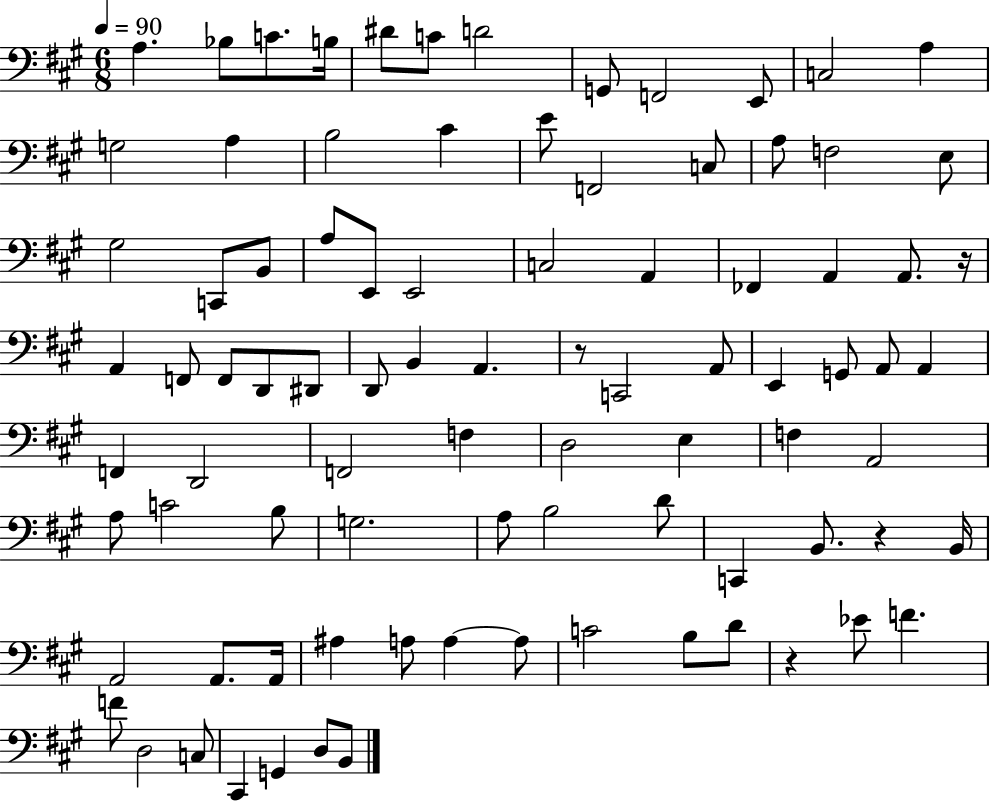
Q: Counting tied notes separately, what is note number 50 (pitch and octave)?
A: F2